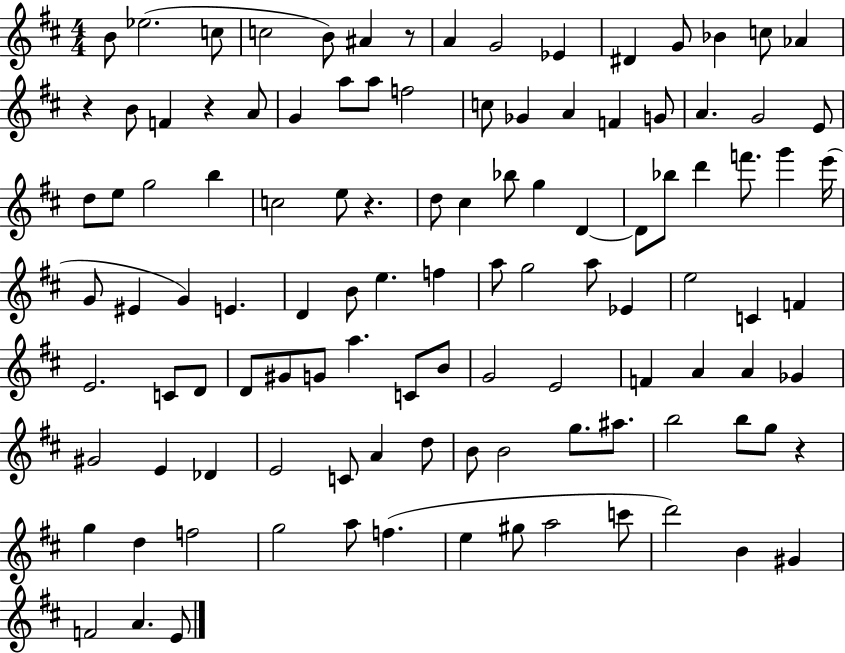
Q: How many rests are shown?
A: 5